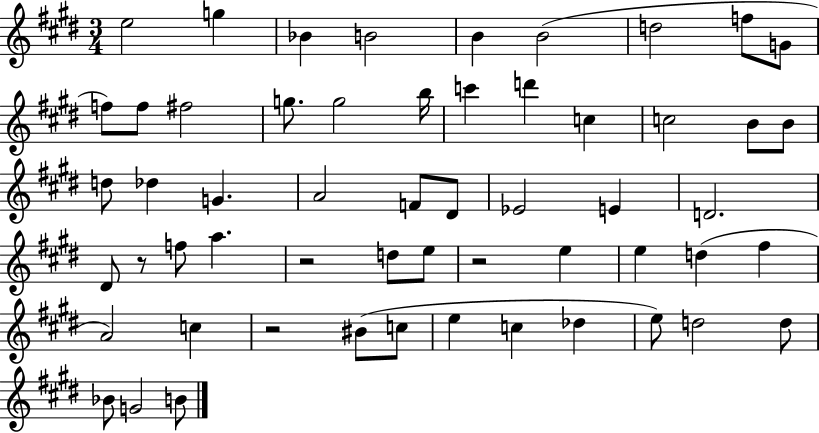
{
  \clef treble
  \numericTimeSignature
  \time 3/4
  \key e \major
  e''2 g''4 | bes'4 b'2 | b'4 b'2( | d''2 f''8 g'8 | \break f''8) f''8 fis''2 | g''8. g''2 b''16 | c'''4 d'''4 c''4 | c''2 b'8 b'8 | \break d''8 des''4 g'4. | a'2 f'8 dis'8 | ees'2 e'4 | d'2. | \break dis'8 r8 f''8 a''4. | r2 d''8 e''8 | r2 e''4 | e''4 d''4( fis''4 | \break a'2) c''4 | r2 bis'8( c''8 | e''4 c''4 des''4 | e''8) d''2 d''8 | \break bes'8 g'2 b'8 | \bar "|."
}